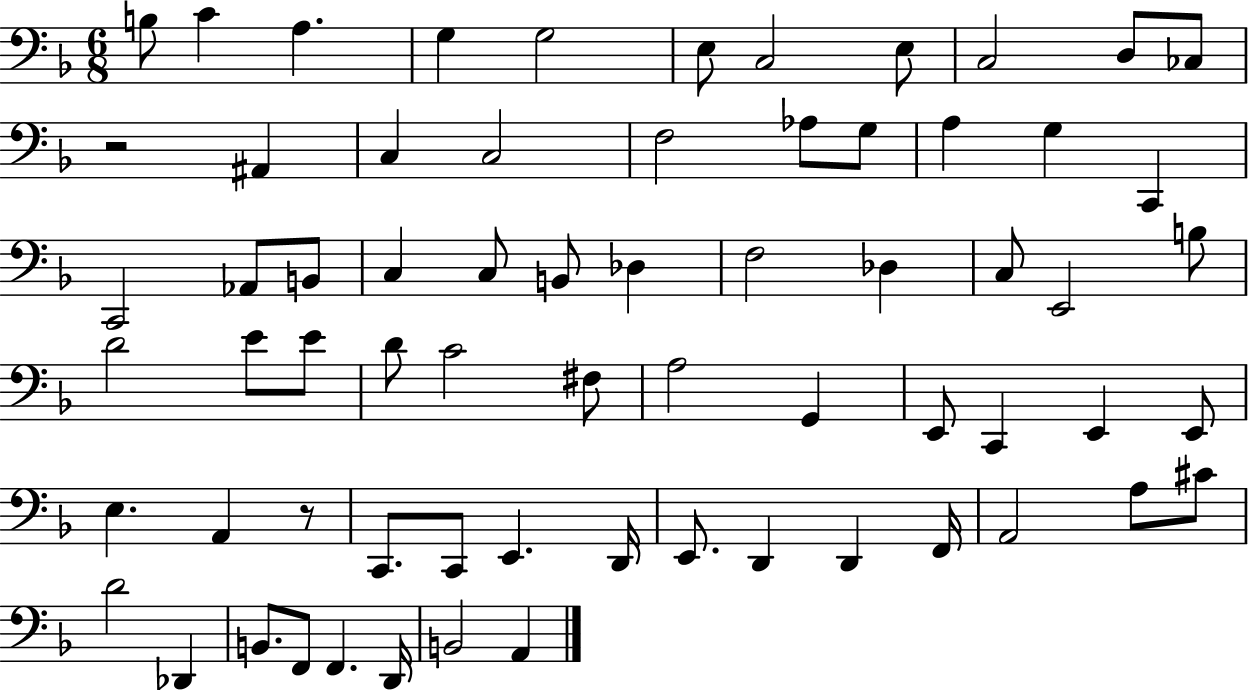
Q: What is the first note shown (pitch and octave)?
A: B3